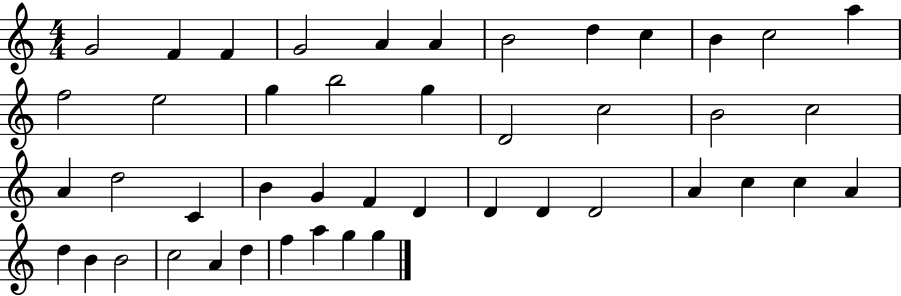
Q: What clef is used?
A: treble